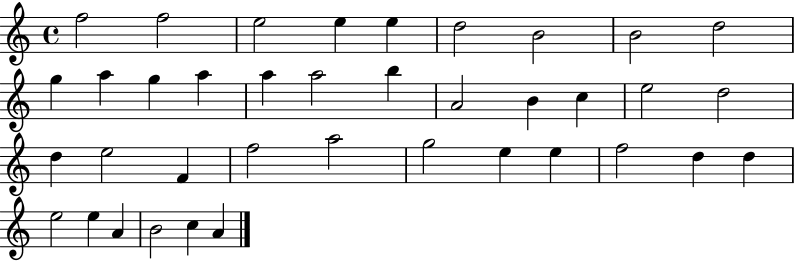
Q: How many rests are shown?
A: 0